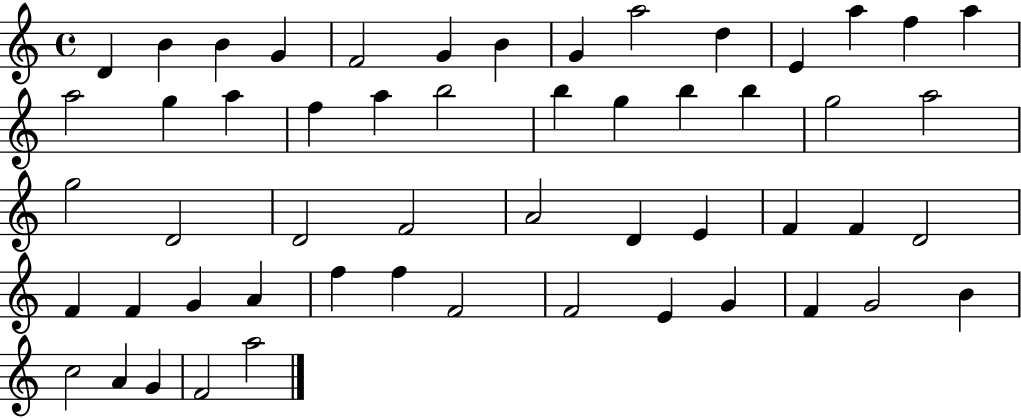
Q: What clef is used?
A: treble